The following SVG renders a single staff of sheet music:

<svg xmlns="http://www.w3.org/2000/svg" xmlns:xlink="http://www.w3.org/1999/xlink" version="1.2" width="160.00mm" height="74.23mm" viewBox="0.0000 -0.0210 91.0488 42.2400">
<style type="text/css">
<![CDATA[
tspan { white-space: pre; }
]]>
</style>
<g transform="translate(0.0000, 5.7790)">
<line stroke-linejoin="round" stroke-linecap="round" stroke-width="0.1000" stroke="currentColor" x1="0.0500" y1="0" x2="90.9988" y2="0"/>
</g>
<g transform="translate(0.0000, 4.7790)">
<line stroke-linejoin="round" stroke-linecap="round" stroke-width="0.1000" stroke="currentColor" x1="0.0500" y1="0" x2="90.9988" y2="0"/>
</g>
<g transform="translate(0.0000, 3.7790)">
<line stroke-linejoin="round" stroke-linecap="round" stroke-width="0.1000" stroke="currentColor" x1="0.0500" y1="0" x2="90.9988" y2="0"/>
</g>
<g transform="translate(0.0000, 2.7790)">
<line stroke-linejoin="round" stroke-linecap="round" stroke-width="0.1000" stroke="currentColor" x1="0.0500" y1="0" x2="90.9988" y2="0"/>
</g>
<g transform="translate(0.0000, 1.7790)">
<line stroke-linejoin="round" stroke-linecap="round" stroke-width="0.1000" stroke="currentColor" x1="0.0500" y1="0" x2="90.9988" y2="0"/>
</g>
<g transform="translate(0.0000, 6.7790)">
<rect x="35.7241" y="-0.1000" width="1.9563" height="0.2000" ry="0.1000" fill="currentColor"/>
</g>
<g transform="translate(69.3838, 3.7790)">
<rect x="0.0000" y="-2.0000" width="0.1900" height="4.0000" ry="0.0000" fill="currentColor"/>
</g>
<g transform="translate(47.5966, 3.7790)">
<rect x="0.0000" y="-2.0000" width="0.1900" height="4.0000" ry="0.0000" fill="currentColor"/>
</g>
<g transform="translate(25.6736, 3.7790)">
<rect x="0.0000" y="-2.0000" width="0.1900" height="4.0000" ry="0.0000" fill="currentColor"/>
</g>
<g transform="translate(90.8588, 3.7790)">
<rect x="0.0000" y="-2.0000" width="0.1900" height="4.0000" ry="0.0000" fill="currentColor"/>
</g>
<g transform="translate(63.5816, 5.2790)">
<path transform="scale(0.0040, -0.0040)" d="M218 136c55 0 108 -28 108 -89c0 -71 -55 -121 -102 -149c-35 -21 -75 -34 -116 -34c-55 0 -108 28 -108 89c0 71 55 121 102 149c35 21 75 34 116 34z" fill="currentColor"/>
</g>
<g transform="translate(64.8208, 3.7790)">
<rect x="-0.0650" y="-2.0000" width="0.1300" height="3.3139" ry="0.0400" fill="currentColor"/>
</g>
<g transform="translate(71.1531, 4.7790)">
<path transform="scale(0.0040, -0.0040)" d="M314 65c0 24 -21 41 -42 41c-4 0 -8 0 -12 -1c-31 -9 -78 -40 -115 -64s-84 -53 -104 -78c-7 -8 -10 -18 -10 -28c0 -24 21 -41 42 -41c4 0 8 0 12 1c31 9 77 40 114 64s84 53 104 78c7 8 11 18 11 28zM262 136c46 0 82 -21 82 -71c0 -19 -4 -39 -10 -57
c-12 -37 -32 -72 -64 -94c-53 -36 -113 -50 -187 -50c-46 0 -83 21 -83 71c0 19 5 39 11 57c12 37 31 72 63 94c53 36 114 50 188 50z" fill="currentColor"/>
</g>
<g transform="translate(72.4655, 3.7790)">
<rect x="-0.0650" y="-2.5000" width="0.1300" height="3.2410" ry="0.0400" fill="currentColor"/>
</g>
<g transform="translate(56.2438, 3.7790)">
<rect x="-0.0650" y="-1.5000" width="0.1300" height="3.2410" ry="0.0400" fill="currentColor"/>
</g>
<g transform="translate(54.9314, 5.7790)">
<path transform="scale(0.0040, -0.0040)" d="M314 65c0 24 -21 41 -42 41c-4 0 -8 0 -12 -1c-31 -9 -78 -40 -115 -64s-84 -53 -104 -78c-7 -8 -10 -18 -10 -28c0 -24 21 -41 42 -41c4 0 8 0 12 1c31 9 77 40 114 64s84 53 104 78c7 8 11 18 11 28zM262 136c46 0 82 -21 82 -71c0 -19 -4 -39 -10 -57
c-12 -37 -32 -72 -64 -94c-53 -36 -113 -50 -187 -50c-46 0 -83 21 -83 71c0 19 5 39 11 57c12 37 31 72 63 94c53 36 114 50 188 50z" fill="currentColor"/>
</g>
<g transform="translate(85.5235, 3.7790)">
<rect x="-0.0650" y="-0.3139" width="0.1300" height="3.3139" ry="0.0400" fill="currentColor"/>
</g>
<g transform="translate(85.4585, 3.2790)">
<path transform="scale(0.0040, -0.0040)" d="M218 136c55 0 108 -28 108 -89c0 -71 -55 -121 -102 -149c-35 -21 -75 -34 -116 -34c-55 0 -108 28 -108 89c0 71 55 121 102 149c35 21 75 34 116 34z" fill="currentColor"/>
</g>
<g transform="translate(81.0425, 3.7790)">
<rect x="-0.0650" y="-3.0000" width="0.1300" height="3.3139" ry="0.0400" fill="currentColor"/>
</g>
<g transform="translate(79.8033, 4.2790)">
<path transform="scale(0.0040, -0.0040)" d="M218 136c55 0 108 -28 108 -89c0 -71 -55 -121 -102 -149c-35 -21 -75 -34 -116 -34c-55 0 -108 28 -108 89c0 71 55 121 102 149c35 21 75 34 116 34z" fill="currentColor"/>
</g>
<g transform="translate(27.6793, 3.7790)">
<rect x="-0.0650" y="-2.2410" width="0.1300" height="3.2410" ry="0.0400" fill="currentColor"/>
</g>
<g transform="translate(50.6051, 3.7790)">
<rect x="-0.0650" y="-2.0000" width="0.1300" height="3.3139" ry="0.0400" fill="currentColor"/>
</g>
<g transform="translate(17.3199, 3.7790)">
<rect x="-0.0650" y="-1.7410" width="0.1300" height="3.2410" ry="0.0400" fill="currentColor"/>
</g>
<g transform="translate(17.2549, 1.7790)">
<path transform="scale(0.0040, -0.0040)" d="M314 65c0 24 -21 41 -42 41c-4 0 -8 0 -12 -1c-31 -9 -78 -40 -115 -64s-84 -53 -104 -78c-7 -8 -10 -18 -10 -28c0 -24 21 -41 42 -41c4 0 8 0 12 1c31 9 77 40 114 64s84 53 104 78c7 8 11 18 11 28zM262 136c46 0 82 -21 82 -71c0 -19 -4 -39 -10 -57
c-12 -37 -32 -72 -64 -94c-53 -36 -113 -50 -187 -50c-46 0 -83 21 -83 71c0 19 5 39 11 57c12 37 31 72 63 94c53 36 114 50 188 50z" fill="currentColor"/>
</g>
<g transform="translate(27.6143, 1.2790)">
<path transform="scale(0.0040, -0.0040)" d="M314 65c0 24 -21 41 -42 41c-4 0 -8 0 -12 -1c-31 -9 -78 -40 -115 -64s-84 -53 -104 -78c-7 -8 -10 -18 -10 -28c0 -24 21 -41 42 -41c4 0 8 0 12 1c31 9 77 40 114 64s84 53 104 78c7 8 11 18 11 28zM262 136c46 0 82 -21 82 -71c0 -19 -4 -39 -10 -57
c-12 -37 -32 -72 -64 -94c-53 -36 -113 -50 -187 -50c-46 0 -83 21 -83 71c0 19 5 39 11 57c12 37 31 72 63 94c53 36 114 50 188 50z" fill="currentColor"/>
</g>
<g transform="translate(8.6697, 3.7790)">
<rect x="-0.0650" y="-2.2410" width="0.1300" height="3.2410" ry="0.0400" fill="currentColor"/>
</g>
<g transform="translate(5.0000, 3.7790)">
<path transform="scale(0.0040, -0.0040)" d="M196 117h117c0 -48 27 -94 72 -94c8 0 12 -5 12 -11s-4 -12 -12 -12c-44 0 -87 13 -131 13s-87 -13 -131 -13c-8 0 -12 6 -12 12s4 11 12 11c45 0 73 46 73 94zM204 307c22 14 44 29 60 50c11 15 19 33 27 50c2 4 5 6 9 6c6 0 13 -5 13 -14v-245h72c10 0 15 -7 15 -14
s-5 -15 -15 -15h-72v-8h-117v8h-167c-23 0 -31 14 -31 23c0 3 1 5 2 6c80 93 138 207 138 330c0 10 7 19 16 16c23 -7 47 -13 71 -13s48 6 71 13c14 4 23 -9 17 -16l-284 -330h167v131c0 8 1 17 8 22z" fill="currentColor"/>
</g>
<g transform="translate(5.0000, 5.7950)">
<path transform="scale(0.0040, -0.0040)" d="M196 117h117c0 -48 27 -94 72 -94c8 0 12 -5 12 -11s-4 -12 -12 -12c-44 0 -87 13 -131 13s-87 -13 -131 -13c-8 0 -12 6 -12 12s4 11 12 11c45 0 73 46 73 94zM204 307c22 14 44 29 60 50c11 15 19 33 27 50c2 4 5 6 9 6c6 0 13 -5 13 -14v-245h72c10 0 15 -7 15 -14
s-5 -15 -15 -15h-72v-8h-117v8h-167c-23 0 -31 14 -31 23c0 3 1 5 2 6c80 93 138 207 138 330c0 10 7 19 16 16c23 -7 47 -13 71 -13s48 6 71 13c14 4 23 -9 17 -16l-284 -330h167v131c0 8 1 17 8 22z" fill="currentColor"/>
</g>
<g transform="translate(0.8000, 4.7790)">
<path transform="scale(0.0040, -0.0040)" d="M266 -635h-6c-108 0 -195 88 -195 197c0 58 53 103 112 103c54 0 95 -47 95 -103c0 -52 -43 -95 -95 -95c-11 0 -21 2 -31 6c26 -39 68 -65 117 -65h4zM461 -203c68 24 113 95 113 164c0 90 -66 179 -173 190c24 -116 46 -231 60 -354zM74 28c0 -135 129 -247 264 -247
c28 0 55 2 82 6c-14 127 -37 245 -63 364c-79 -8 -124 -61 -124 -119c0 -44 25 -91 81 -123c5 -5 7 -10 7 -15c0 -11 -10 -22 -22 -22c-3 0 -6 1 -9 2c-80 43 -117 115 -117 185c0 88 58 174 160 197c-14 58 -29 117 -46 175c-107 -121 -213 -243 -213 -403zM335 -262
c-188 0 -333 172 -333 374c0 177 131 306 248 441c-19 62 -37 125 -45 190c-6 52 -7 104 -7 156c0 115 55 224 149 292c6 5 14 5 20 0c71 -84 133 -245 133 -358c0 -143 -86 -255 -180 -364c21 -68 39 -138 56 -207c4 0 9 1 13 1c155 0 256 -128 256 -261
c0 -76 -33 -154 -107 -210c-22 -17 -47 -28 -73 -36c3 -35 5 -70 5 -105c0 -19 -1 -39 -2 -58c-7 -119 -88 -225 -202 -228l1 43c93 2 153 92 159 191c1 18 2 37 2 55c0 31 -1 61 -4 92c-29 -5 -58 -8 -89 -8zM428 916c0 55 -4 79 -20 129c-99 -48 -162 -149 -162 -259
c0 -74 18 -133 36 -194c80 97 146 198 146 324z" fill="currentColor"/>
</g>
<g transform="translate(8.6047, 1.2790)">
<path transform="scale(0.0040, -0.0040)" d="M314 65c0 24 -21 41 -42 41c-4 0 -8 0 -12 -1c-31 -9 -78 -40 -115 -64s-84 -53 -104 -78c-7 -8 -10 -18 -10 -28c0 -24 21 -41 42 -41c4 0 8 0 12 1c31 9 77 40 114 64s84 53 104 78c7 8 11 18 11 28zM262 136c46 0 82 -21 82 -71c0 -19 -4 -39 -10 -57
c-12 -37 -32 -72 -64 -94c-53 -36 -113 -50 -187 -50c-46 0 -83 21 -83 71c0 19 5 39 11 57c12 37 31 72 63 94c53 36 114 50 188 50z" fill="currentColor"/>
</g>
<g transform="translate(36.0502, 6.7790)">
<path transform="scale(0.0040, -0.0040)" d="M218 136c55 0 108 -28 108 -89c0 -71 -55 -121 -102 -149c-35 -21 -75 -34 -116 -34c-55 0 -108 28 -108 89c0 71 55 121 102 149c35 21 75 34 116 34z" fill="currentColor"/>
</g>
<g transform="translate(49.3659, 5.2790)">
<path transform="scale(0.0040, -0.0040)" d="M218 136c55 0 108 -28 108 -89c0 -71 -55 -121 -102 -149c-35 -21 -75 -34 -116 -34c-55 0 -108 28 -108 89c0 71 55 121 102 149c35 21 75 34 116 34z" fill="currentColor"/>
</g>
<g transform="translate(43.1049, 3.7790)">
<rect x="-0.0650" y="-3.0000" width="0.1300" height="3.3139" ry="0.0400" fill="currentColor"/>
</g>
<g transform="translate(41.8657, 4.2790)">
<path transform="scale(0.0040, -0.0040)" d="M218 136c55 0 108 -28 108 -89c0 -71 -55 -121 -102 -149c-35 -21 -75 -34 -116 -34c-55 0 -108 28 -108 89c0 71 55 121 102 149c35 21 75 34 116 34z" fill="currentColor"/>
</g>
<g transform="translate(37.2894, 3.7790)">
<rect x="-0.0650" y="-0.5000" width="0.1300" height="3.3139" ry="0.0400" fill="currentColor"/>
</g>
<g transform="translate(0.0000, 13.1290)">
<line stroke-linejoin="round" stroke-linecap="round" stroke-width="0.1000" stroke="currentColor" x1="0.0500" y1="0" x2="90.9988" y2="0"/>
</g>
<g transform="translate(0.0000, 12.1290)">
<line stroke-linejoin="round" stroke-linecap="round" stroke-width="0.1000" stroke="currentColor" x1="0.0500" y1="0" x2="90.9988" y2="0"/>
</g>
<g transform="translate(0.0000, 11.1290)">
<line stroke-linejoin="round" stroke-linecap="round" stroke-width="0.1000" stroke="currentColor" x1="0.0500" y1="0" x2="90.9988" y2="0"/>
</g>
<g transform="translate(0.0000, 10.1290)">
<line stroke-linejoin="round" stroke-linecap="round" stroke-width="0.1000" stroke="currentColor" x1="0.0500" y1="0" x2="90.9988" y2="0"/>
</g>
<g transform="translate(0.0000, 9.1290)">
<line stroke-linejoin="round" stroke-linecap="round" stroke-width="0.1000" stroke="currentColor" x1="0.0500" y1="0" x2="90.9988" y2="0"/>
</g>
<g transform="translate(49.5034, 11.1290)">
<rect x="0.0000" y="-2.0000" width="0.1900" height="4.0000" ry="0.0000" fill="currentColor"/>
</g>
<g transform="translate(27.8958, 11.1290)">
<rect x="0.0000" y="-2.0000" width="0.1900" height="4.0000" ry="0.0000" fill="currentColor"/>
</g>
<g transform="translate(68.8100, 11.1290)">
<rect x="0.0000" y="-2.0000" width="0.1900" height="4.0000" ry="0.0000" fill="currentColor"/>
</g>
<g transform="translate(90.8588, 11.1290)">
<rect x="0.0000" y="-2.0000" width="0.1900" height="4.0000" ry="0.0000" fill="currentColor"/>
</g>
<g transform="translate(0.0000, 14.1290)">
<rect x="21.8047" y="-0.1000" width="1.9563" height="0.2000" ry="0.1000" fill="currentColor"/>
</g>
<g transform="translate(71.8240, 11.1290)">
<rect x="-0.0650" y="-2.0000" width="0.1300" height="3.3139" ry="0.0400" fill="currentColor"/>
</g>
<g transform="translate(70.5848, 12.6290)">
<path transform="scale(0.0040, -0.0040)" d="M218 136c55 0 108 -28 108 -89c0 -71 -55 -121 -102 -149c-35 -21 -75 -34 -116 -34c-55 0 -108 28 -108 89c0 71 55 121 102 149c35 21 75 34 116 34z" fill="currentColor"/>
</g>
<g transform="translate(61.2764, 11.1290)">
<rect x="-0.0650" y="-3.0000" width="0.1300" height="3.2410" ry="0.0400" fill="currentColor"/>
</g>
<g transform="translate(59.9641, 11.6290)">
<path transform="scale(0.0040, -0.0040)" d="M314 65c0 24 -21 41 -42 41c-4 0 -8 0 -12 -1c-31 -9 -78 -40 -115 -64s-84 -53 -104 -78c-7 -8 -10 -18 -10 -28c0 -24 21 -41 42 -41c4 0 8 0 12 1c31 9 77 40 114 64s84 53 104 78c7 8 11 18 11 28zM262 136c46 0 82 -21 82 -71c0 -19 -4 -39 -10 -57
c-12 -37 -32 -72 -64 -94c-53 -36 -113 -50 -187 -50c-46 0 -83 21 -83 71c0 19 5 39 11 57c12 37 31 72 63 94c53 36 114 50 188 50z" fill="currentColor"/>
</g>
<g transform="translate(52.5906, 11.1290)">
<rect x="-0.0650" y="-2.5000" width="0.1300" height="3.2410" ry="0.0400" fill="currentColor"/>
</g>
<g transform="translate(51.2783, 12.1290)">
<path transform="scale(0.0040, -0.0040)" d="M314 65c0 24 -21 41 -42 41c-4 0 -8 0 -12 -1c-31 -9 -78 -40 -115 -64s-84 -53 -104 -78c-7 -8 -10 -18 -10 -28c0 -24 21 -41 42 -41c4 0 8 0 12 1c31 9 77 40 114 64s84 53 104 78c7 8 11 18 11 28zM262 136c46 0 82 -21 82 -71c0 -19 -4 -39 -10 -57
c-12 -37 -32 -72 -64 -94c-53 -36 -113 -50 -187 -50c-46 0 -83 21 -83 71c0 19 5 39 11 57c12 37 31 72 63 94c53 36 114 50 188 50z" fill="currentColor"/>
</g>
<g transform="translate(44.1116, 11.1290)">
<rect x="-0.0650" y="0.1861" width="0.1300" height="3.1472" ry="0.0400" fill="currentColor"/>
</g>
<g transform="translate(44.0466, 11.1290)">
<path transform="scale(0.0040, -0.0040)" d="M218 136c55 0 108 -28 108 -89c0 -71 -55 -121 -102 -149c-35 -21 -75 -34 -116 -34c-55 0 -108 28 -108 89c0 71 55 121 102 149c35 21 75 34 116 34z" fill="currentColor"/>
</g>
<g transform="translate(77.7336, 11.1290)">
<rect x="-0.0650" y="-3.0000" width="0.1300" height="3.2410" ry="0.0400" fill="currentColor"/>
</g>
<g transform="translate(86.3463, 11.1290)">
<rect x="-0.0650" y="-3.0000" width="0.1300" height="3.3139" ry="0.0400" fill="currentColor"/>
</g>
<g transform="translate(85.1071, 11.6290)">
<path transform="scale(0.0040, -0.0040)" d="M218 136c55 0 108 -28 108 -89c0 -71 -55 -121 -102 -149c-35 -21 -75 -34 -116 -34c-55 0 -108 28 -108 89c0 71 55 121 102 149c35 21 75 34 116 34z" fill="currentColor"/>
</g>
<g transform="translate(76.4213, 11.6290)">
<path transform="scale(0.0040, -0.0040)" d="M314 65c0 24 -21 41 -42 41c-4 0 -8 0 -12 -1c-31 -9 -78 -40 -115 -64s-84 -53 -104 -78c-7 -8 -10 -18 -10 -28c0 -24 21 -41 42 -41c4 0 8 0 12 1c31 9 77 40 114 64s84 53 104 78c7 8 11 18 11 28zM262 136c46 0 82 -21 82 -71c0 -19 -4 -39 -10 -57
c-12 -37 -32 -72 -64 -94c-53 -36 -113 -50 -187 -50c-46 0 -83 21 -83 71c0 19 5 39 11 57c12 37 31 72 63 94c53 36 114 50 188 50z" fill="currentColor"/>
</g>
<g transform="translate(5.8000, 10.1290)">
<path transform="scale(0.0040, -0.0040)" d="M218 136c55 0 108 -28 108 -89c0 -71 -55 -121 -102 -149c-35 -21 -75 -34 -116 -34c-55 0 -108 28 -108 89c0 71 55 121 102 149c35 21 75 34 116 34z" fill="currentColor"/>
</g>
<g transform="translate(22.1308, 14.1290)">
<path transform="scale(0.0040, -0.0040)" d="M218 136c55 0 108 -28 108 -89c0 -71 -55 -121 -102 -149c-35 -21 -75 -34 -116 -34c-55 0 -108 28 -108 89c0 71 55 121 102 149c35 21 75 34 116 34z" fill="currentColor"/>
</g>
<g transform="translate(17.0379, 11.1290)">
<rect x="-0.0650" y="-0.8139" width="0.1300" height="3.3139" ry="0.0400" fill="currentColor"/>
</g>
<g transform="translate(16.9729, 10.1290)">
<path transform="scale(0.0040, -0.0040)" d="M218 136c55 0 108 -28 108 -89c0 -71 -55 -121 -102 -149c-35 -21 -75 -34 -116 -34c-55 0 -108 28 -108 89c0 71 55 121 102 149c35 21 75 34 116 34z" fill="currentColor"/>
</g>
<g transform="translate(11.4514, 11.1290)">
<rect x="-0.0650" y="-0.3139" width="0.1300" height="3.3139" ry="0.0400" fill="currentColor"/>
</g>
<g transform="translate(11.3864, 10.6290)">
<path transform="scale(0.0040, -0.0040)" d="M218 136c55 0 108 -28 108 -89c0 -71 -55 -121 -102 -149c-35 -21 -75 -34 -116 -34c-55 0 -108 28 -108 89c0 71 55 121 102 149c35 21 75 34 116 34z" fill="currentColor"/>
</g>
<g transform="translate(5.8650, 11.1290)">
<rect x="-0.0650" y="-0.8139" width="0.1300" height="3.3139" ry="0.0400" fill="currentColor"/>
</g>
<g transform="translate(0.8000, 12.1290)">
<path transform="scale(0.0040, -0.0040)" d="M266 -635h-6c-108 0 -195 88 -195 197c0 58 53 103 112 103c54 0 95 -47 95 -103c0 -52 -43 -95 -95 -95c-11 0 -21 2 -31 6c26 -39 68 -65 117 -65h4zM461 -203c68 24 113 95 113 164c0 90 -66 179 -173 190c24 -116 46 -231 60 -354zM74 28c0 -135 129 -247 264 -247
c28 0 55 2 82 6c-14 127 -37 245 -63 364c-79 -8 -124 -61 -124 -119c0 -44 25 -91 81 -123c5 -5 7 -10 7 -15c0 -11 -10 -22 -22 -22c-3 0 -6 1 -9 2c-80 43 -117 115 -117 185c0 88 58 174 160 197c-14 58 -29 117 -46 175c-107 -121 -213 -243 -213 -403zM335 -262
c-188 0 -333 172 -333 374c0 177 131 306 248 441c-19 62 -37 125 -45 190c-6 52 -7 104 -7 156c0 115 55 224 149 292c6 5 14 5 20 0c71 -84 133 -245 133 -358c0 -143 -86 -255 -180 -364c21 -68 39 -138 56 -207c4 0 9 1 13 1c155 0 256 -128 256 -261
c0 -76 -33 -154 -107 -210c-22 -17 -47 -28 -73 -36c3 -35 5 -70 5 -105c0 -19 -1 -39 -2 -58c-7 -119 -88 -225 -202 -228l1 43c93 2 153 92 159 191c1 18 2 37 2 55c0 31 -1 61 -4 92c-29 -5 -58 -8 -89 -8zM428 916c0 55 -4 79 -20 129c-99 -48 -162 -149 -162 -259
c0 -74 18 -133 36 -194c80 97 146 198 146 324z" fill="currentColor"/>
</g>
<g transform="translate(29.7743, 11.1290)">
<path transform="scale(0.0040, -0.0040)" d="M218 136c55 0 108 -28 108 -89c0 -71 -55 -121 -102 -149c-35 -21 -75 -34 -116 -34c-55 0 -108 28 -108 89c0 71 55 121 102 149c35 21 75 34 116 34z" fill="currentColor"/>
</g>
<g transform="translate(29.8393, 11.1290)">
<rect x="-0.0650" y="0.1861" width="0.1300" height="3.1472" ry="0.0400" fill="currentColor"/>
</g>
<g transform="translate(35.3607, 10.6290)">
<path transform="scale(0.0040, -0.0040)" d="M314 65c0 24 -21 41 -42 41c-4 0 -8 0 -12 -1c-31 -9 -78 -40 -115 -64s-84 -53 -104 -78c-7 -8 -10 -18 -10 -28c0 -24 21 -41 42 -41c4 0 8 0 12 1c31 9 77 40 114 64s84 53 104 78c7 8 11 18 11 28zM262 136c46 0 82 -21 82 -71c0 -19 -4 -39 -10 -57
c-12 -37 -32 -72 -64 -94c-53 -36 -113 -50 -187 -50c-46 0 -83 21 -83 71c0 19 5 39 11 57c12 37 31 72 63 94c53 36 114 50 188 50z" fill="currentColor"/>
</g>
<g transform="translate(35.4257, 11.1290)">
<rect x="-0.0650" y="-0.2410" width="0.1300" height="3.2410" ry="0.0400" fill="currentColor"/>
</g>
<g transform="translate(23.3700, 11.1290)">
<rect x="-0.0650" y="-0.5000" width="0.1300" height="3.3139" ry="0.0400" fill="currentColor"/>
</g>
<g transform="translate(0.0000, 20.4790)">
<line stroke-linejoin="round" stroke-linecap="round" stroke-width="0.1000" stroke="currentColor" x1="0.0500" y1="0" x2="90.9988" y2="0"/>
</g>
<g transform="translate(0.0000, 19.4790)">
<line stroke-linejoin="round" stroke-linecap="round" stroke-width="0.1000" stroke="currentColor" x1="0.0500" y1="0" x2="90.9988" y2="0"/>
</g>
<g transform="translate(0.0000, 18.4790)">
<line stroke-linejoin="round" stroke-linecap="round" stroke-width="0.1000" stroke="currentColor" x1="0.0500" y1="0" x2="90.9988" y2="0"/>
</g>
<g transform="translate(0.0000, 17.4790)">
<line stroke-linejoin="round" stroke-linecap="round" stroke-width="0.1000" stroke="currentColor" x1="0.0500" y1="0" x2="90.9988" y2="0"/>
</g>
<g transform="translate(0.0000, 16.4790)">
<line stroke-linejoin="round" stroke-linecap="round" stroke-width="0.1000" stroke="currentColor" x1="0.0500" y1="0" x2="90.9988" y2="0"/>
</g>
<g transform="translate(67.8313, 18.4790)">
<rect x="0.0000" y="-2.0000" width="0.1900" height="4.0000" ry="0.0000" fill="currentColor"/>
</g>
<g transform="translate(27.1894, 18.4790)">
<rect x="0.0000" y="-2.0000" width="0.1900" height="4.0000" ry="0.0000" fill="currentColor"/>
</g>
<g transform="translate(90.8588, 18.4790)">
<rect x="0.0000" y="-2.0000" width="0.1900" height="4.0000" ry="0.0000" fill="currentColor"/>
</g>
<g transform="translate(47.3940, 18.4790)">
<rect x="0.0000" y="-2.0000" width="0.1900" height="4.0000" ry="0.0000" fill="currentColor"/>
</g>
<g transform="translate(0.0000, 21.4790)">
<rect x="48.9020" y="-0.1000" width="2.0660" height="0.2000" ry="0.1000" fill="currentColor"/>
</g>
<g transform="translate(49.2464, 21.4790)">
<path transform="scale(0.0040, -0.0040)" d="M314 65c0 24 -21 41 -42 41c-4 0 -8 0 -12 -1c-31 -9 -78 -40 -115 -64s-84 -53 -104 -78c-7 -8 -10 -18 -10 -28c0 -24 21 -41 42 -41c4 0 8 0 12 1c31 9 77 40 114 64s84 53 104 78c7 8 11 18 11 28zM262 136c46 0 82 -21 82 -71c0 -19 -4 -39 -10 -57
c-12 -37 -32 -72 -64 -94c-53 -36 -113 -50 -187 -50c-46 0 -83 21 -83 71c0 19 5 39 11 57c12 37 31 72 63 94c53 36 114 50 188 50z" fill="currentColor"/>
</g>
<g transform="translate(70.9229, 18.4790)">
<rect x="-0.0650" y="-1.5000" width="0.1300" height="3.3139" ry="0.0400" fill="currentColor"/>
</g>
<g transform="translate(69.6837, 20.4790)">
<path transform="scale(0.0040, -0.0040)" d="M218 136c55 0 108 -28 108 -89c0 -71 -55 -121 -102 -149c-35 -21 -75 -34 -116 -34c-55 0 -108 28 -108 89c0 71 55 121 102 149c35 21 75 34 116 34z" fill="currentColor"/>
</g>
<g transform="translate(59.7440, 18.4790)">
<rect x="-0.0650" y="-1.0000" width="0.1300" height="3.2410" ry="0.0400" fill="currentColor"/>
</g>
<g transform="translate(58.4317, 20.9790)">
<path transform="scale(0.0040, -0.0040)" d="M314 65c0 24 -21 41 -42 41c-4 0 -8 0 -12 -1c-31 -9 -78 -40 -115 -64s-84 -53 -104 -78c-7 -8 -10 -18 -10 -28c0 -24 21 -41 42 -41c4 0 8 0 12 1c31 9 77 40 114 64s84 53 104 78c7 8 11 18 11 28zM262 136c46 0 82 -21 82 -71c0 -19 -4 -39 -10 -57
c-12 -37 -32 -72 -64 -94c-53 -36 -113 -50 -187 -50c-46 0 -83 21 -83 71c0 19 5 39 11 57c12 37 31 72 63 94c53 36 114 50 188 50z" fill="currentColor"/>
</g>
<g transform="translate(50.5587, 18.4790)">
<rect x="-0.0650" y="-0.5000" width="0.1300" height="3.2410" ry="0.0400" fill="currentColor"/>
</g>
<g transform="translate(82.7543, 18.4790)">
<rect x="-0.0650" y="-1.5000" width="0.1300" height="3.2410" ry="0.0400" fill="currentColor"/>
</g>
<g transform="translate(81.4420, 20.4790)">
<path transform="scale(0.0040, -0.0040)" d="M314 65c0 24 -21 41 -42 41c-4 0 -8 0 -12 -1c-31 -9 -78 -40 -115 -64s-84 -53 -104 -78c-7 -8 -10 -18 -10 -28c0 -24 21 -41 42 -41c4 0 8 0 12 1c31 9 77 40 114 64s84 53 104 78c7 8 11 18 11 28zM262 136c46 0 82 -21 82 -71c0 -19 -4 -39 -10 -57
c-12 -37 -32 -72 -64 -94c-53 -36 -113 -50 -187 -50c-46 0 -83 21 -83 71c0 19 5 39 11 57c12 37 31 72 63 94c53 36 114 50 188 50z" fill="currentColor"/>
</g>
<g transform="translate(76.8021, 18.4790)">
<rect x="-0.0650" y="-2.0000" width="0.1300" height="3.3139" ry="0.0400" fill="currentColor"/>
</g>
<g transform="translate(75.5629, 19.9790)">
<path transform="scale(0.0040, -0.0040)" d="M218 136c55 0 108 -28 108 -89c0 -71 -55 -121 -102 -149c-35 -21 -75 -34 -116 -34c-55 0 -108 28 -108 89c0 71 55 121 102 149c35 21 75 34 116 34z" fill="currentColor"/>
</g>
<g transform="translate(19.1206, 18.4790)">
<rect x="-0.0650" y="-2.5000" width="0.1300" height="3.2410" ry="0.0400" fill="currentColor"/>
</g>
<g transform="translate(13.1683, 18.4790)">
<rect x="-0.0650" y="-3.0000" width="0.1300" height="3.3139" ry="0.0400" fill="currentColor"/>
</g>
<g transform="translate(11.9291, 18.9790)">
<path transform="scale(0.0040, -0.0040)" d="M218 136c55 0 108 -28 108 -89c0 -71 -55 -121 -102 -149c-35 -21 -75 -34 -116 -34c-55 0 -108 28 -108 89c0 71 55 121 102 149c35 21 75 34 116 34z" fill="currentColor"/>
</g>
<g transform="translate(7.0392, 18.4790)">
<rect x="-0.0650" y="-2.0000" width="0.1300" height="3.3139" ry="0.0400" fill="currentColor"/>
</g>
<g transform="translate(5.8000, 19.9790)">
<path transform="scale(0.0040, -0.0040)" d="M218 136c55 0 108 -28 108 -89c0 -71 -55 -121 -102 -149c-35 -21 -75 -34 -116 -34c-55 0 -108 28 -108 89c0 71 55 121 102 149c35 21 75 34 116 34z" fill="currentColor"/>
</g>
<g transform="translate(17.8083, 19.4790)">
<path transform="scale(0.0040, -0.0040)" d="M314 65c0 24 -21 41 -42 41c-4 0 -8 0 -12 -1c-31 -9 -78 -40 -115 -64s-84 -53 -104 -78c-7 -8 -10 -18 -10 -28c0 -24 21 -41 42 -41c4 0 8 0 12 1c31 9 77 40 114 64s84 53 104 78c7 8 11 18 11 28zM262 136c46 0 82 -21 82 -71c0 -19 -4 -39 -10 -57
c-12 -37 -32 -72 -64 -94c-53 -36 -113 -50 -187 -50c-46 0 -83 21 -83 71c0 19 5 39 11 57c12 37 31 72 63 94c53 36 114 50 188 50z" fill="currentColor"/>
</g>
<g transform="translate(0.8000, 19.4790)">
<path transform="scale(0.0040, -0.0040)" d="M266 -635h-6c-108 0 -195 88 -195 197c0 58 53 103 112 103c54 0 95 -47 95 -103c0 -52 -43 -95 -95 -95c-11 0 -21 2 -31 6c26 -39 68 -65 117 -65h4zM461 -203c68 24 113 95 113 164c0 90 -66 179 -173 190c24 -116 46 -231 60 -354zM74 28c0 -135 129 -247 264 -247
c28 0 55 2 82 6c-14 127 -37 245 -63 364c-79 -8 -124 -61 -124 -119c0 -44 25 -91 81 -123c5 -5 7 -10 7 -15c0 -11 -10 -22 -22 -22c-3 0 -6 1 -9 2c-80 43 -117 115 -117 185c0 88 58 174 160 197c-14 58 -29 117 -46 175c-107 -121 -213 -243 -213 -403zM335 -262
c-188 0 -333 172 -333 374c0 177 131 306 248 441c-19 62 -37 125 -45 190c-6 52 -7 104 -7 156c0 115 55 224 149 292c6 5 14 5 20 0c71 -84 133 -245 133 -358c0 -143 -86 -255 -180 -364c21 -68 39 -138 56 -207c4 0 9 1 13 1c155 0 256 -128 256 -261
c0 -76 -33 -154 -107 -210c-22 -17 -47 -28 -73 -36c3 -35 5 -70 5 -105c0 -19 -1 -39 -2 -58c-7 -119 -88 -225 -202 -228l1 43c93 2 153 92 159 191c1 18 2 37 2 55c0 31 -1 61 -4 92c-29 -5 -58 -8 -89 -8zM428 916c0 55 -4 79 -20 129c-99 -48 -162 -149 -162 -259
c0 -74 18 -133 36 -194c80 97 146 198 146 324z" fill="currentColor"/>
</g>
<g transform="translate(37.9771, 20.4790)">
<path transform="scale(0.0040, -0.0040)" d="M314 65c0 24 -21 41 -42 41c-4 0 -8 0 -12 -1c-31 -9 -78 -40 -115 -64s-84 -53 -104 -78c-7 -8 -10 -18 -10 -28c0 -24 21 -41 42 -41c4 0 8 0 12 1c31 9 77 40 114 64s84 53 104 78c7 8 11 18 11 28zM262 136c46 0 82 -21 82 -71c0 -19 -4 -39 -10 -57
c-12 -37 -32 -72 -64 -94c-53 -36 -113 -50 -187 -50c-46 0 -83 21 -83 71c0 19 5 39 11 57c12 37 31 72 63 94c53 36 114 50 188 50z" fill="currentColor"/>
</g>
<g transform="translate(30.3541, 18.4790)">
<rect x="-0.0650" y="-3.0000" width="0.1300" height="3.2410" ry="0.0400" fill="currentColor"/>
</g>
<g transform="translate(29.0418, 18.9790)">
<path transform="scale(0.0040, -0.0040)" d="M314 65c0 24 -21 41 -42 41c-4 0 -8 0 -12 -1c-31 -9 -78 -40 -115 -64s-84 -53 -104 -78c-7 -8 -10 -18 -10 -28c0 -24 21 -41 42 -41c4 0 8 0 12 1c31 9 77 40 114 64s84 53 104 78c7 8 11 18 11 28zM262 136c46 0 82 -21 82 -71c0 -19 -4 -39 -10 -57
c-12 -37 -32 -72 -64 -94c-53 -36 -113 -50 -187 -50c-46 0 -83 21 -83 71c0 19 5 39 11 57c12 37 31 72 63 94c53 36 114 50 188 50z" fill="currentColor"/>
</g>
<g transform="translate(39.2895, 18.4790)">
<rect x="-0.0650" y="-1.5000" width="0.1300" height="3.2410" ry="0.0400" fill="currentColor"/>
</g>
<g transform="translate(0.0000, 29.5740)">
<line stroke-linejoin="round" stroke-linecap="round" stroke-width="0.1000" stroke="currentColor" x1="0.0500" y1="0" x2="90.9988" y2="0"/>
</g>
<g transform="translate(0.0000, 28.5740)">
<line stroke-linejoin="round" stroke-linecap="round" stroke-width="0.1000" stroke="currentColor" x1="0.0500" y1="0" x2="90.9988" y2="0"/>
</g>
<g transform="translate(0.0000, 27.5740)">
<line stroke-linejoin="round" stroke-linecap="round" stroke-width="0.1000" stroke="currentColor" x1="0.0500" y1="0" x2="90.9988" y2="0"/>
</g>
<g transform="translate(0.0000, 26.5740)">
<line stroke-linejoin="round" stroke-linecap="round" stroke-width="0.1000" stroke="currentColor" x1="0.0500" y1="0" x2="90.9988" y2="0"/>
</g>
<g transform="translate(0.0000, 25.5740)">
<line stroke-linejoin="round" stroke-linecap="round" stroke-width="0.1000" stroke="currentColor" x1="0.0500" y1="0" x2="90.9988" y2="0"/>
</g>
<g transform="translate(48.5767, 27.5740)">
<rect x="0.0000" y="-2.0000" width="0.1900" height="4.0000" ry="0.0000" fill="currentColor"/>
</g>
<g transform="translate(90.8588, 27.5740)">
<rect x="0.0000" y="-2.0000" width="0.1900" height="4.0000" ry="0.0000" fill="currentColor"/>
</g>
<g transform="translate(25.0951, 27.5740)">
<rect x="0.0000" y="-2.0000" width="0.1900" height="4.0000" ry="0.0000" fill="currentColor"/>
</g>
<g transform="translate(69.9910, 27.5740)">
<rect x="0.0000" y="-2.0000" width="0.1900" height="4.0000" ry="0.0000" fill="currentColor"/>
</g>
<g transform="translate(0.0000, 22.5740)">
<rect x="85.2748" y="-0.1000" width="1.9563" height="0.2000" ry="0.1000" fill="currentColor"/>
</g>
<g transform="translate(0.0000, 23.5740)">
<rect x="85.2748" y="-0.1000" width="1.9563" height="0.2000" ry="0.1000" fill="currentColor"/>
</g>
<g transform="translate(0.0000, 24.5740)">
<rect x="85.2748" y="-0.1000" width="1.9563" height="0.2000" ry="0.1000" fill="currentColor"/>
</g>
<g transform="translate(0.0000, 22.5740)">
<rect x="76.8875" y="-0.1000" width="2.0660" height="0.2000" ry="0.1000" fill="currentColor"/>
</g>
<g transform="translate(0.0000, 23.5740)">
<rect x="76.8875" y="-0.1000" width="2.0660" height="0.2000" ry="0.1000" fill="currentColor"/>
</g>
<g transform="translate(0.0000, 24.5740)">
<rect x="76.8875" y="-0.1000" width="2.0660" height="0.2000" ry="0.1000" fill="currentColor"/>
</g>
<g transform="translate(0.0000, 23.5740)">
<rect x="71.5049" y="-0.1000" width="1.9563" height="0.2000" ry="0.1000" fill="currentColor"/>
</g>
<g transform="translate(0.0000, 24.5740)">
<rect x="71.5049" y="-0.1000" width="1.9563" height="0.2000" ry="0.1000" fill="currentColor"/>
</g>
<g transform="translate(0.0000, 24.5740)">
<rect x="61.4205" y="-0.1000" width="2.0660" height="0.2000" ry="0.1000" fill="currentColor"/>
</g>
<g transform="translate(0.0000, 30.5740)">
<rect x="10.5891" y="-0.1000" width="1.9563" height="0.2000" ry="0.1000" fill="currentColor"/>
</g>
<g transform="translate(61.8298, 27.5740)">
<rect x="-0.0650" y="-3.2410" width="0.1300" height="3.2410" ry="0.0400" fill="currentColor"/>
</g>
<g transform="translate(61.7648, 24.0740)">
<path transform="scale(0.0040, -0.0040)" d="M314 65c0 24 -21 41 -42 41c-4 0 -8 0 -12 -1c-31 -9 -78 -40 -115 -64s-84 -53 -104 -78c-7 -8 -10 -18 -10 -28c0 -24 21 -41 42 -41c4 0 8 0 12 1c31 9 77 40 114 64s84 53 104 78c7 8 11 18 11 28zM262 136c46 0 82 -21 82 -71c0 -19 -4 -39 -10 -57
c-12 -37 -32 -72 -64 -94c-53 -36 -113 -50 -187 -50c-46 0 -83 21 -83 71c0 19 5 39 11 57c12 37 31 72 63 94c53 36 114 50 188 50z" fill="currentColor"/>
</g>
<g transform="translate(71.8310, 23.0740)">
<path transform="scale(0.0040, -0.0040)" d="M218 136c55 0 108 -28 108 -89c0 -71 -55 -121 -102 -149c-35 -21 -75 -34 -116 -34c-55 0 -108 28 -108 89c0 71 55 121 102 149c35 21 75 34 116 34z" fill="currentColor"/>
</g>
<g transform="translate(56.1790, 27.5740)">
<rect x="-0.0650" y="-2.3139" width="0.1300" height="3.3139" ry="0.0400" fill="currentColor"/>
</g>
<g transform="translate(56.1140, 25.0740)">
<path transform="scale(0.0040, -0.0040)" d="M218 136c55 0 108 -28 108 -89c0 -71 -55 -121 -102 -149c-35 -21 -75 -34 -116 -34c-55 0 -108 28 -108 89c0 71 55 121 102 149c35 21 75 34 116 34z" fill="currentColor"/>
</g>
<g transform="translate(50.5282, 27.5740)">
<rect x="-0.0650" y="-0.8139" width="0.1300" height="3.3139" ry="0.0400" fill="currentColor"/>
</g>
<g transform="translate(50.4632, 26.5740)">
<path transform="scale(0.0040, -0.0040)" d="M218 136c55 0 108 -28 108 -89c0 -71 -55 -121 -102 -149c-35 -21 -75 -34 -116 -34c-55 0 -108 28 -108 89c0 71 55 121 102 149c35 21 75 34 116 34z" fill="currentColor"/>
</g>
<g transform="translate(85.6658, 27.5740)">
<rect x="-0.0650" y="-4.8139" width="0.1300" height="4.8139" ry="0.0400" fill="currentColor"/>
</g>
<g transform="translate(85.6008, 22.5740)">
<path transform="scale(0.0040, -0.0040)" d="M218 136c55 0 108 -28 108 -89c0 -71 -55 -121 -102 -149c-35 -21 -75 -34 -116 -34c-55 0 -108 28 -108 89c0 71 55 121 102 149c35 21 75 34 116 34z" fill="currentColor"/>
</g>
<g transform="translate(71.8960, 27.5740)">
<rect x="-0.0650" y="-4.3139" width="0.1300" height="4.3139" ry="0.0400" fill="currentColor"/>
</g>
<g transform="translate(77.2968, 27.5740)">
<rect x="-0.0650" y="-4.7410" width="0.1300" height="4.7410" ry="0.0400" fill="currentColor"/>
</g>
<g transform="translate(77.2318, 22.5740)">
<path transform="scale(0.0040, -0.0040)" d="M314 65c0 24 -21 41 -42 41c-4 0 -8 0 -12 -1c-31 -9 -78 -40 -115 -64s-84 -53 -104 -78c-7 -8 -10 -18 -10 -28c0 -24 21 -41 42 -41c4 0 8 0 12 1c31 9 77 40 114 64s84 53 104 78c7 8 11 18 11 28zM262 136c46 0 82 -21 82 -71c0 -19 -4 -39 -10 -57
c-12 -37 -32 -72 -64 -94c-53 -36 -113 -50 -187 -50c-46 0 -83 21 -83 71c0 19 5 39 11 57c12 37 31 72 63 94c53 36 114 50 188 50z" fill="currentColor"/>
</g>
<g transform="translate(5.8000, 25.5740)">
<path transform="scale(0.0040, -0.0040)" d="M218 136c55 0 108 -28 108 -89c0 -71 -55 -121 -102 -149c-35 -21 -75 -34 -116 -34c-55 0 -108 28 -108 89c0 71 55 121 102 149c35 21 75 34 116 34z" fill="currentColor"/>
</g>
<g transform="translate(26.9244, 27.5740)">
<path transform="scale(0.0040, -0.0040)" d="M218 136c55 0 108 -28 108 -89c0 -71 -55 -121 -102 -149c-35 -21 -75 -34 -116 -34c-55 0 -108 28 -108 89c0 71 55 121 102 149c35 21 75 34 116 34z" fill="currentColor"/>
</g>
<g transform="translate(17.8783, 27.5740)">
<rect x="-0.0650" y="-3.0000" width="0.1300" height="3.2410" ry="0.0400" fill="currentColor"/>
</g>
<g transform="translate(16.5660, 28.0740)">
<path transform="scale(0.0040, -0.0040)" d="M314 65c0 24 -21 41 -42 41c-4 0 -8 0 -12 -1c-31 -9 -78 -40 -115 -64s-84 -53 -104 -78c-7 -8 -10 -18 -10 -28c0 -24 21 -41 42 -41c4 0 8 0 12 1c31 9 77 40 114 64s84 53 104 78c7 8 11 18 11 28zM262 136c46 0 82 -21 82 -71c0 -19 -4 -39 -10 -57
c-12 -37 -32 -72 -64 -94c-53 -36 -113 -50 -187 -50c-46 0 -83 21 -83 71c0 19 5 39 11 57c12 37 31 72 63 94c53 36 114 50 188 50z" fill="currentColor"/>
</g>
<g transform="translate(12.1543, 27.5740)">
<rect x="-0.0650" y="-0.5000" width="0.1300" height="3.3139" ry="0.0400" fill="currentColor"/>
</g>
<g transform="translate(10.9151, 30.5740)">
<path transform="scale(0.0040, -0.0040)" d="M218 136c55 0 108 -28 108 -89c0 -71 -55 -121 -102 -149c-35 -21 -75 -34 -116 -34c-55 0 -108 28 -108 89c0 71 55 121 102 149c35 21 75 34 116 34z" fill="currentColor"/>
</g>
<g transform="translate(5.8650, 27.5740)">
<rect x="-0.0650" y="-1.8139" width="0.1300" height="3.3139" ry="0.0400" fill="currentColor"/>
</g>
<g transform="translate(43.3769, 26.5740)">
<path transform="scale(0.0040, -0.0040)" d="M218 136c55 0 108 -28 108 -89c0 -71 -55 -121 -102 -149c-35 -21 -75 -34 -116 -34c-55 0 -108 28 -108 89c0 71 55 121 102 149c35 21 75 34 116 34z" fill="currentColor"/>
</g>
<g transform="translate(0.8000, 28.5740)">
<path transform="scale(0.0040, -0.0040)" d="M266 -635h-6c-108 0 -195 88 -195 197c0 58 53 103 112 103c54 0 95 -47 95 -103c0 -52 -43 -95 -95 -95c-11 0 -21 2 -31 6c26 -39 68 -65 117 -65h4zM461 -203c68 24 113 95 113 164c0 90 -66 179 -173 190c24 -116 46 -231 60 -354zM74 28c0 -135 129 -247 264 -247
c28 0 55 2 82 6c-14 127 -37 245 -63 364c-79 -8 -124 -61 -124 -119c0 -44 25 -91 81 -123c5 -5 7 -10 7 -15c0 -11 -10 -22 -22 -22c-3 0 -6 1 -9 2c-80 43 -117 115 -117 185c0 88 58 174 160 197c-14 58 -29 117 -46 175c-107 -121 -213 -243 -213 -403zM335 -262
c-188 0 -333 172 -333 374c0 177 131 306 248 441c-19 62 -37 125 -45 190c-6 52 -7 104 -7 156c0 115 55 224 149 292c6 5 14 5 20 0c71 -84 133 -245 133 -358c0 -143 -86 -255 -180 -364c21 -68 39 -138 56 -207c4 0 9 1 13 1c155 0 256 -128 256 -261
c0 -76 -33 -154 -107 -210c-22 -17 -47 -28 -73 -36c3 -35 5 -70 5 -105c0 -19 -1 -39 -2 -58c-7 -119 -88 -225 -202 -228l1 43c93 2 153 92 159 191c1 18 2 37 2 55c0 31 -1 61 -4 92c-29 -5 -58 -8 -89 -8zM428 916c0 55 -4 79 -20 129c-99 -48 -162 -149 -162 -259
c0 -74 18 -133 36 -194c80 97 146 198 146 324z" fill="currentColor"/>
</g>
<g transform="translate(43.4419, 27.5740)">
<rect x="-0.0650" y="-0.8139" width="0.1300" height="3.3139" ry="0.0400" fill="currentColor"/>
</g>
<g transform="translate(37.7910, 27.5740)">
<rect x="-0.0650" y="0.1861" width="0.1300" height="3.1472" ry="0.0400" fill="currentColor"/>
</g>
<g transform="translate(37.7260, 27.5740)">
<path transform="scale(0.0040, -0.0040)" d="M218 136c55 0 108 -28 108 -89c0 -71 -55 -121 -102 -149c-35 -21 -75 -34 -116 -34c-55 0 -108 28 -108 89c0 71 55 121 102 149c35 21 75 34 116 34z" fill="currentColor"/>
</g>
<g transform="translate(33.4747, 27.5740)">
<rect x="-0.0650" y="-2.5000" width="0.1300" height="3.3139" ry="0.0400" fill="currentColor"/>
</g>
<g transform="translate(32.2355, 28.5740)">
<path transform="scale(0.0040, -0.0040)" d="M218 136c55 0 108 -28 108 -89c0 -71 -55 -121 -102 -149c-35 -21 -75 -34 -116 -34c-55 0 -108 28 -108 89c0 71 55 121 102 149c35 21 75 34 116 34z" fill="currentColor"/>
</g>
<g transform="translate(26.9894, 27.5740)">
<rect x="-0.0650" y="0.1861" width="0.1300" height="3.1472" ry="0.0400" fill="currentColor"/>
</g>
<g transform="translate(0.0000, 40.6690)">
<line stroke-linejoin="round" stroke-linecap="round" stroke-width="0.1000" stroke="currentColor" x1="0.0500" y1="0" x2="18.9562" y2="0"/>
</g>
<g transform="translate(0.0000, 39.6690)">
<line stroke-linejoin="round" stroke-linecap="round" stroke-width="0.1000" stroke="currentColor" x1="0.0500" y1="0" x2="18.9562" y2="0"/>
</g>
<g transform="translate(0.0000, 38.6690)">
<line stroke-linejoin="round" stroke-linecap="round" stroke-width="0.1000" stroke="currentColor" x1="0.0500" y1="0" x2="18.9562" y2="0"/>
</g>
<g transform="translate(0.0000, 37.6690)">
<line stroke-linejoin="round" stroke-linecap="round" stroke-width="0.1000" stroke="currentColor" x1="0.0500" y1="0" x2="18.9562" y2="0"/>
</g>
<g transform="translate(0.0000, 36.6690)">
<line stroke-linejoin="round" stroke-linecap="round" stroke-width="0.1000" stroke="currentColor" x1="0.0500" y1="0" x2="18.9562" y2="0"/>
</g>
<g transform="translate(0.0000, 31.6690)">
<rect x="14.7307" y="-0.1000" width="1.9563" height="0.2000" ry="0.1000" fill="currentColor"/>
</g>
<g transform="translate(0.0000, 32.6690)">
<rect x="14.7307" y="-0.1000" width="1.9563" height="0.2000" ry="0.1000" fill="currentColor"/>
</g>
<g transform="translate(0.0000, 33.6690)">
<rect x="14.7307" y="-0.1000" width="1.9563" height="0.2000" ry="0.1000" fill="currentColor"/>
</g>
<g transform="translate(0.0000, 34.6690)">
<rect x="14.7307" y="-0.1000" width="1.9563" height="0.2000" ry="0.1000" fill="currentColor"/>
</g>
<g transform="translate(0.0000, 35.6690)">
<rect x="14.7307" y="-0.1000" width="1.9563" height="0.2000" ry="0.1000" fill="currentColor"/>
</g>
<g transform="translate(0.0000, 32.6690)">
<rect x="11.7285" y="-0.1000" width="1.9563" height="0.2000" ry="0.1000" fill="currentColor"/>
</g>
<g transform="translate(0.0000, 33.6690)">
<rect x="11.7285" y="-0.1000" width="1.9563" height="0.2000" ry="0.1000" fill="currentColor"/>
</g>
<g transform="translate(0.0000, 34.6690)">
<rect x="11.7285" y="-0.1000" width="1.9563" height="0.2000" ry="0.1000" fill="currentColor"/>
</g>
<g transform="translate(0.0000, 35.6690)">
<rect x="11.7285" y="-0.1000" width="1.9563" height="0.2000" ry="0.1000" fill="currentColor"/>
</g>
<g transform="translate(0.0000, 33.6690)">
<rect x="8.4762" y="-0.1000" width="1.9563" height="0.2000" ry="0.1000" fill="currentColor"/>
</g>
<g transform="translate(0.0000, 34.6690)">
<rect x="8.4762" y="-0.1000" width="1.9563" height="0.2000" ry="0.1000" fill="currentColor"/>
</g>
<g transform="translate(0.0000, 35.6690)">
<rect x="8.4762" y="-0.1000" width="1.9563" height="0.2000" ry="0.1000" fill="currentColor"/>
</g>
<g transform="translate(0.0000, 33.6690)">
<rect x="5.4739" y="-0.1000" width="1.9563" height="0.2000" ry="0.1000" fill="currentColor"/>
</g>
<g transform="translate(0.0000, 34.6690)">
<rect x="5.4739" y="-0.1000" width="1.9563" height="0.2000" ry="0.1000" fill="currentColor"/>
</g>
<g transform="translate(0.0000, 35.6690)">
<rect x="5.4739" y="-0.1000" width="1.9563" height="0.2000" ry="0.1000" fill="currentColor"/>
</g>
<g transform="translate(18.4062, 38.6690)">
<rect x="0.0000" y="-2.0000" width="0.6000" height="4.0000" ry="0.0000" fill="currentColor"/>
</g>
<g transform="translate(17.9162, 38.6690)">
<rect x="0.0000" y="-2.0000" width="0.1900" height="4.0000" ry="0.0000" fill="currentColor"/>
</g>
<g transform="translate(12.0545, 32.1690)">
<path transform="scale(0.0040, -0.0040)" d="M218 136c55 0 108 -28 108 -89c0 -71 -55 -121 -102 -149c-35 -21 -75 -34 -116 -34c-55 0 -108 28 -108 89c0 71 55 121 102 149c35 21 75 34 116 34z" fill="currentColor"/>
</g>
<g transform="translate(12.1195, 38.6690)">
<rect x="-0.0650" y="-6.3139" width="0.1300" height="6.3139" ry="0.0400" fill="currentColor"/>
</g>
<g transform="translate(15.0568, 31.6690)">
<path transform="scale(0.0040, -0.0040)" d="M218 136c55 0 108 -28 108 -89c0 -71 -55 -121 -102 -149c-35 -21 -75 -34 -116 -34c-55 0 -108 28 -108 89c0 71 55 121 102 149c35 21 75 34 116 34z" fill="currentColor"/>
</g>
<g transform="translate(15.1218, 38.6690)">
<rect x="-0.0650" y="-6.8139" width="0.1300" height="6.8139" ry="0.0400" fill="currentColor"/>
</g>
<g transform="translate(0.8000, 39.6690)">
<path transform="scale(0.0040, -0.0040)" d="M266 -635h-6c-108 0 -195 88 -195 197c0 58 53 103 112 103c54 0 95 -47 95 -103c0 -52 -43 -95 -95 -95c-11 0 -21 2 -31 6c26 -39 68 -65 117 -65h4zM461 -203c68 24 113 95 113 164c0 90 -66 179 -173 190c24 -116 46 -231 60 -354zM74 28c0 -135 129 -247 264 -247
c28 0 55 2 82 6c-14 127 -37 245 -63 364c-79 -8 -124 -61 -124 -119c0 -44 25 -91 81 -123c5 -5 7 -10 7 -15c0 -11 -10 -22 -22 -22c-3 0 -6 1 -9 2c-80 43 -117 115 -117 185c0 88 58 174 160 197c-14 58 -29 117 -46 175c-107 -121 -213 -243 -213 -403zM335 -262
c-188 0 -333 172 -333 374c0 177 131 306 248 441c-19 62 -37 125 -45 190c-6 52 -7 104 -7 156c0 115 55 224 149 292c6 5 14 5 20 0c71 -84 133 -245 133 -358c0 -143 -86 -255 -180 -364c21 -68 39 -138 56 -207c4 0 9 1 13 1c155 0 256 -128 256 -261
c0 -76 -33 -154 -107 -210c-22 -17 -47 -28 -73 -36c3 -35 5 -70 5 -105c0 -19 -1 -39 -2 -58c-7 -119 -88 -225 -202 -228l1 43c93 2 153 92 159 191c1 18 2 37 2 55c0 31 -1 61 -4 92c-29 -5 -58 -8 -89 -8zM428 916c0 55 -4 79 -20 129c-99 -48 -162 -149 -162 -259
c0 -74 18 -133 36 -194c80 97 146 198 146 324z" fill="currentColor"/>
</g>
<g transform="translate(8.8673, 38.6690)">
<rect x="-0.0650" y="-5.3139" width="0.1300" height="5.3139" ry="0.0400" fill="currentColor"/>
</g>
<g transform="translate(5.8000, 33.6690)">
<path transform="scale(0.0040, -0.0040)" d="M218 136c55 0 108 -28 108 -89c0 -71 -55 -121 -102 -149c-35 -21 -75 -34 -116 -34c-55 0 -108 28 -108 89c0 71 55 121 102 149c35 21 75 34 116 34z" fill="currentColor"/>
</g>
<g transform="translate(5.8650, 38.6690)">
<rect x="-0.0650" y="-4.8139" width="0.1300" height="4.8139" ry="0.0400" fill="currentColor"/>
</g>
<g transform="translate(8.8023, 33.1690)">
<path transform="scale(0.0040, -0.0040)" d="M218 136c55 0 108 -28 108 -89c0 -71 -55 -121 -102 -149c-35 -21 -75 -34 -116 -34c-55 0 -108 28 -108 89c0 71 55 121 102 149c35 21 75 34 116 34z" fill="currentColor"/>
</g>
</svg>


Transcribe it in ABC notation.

X:1
T:
M:4/4
L:1/8
K:C
g4 f4 | g4 C2 A2 | F2 E4 F2 | G4 A2 c2 |
d2 c2 d2 C2 | B2 c4 B2 | G4 A4 | F2 A4 A2 |
F2 A2 G4 | A4 E4 | C4 D4 | E2 F2 E4 |
f2 C2 A4 | B2 G2 B2 d2 | d2 g2 b4 | d'2 e'4 e'2 |
e'2 f'2 a'2 b'2 |]